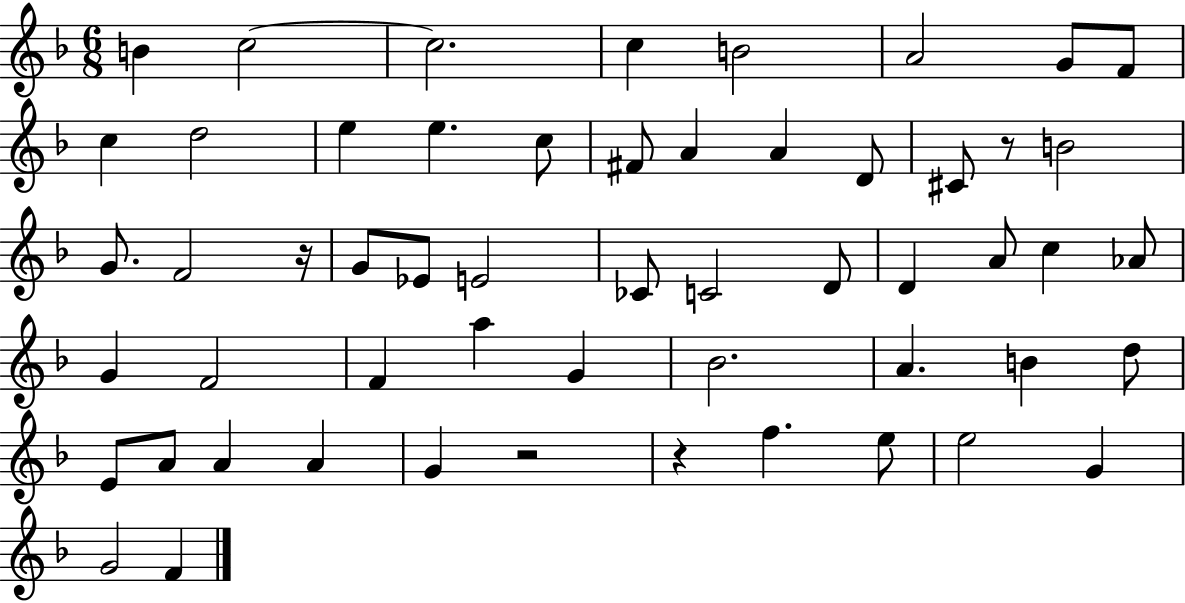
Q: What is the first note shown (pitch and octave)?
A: B4